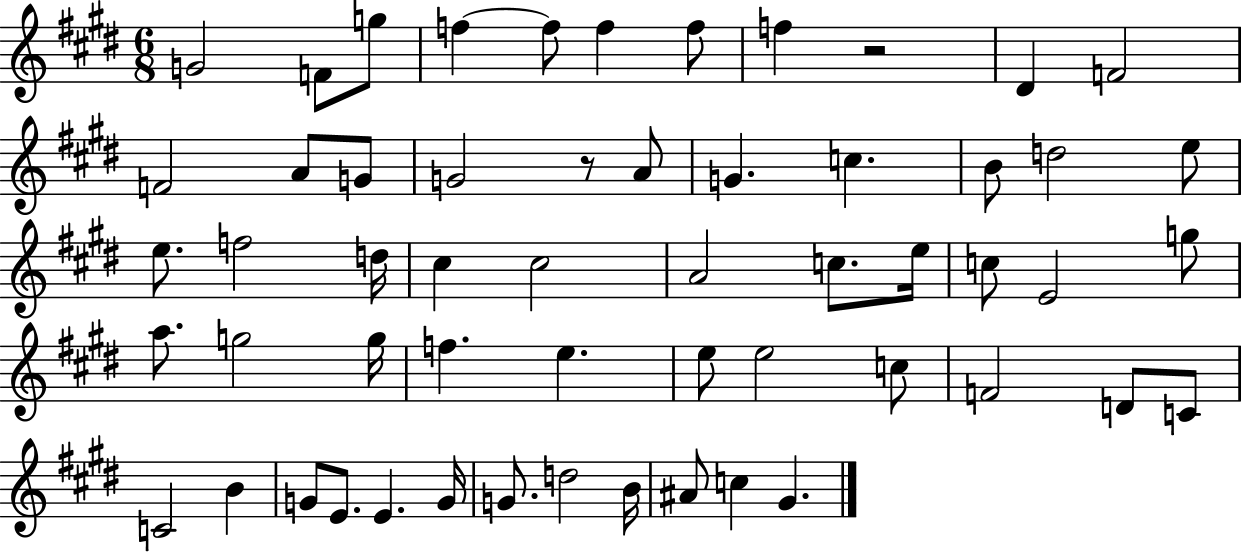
X:1
T:
M:6/8
L:1/8
K:E
=G4 =F =g | =f2- =f =f2 =f | =f2 z4 | D2 =F4 |
=F4 A =G | =G4 z A | =G3 =c3 | B =d4 e |
e3/2 =f4 =d/2 | c2 c4 | A4 =c3/2 e/2 | =c E4 =g |
a3/2 =g4 =g/2 | =f3 e3 | e e4 =c | =F4 =D =C |
=C4 B2 | =G E3/2 E3 =G/2 | =G3/2 =d4 B/2 | ^A =c2 G3 |]